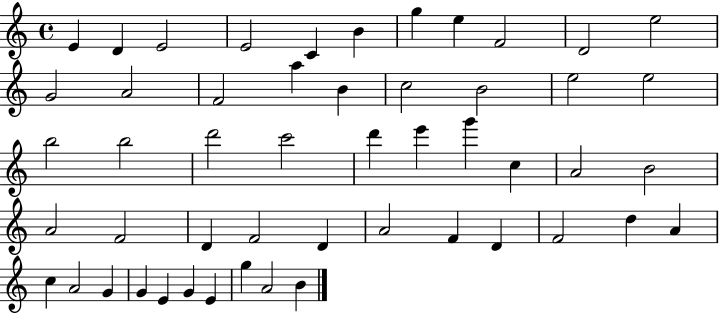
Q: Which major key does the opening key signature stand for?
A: C major